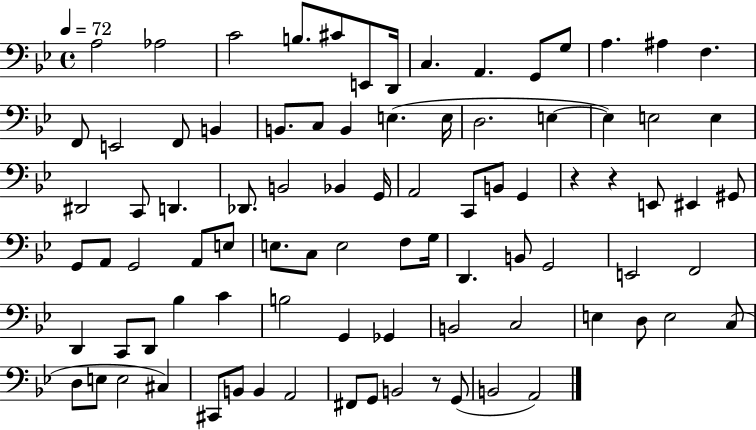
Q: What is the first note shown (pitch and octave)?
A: A3